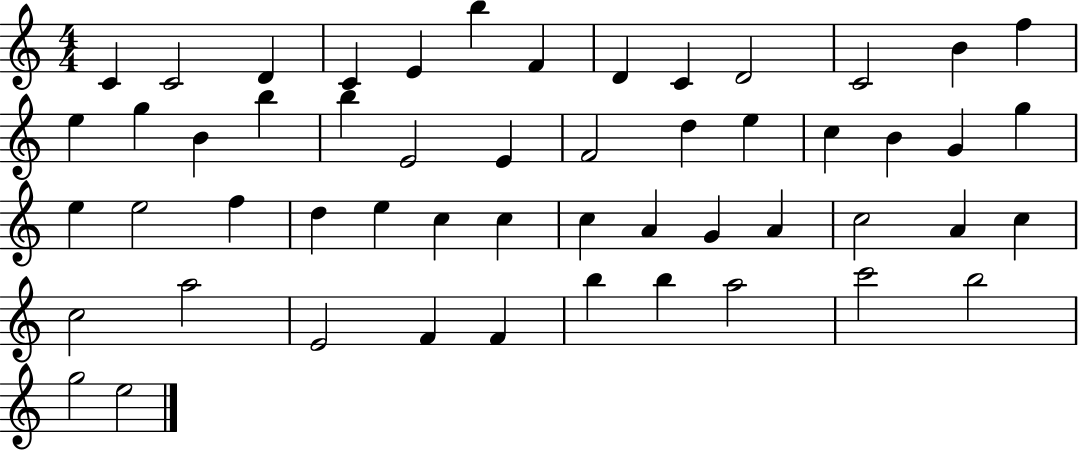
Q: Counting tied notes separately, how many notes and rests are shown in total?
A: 53